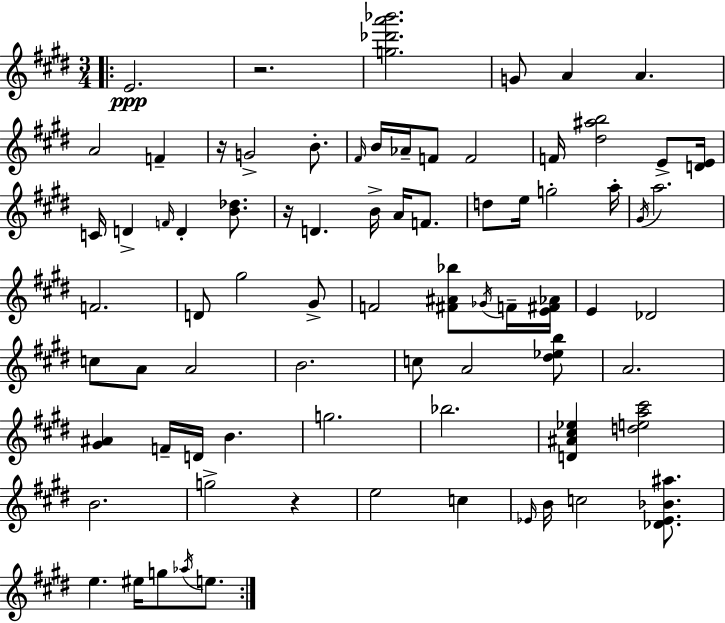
X:1
T:
M:3/4
L:1/8
K:E
|: !ppp!E6 | z6 | [=g_d'a'_b']6 | =G A2 A3 |
A4 !tenuto!=F2 | z/2 !accent!=G4 .B3/2 | {F/2} B/2 !tenuto!_A/2 =F =F4 | =F/2 [d^ab]4 !accent!E [=DE]/2 |
=C/2 !accent!=D2 {=F/2} .=D2 [B_d]3/2 | z/2 =D3 !accent!B/2 A/2 =F3/2 | =d e/2 .=g4 .a/2 | {/G/2} a6 |
=F6 | =D g4 !accent!G | =F4 [^F^A_b] {/_G/2} !tenuto!=F/2 [E^F_A]/2 | E2 _D4 |
=c A A4 | B6 | =c A4 [d_eb] | A6 |
[G^A]2 !tenuto!=F/2 =D/2 B3 | =g6 | _b6 | [=D^Ac_e]2 [=d=e=ac']4 |
B6 | !accent!=g4 z2 | e4 =c2 | {_E/2} B/2 =c4 [_D_E_B^a]3/2 |
e3 ^e/2 =g {/_a/2} =e3/2 :|